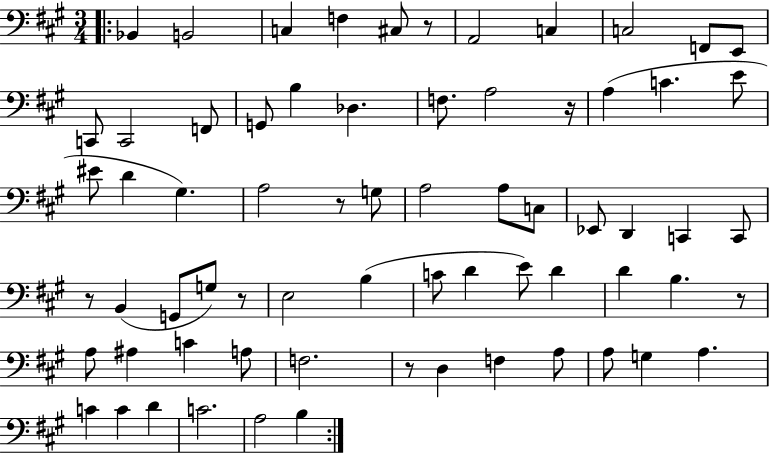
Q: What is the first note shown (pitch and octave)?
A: Bb2